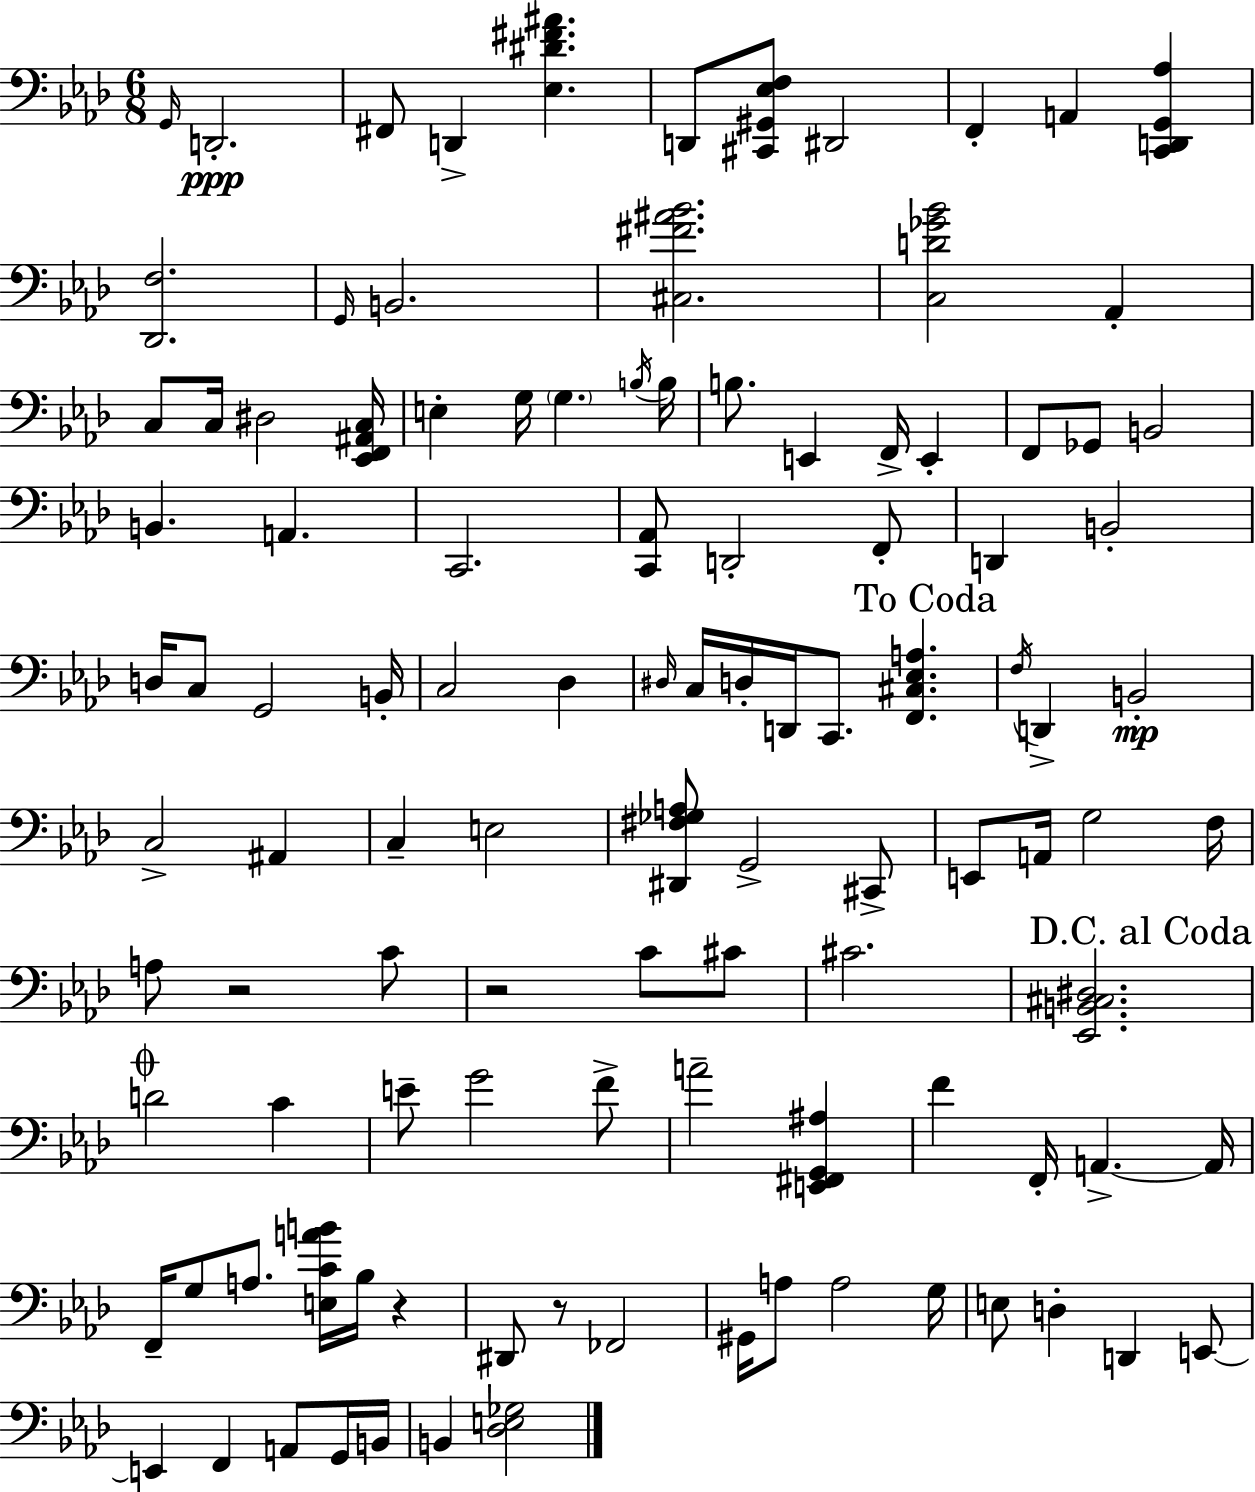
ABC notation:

X:1
T:
M:6/8
L:1/8
K:Fm clef=bass
{G,,/2} !ppp!.=D,,6 | ^F,, !accent!=D,,2 [E,^D^F^A]3 | =D,, [^C,,^G,,E,F,] ^D,,4 | .F,,2 =A,,2 [C,,=D,,G,,_A,]2 |
[D,,F,]6 | {G,,/2} =B,,6 | [^C,^F^AB]6 | [C,=D_GB]4 .A,,2 |
C, C,/2 ^D,4 [E,,F,,^A,,C,]/2 | .=E,2 G,/2 G,3 {/=B,/2} =B,/2 | =B,3/2 =E,,2 !accent!F,,/2 .=E,,2 | F,, _G,, =B,,4 |
=B,,3 =A,,3 | C,,6 | [C,,A,,] .=D,,4 .F,, | =D,,2 .=B,,4 |
=D,/2 C, G,,4 .=B,,/2 | C,4 D,2 | {^D,/2} C,/2 .=D,/2 =D,,/2 C,,3/2 [F,,^C,E,=A,]3 "^To Coda"| {/F,/2} !accent!=D,,2 !mp!.=B,,4 |
!accent!C,4 ^A,,2 | !tenuto!C,2 =E,4 | [^D,,^F,_G,=A,] !accent!=G,,4 !accent!^C,, | =E,, =A,,/2 G,4 F,/2 |
=A, z4 C | z4 C ^C | ^C6 | [E,,=B,,^C,^D,]6 "^D.C. al Coda"|
!coda!=D4 C2 | !tenuto!=E G4 !accent!F | !tenuto!=A4 [=E,,^F,,G,,^A,]2 | F2 .F,,/2 !accent!=A,,3- =A,,/2 |
!tenuto!F,,/2 G, =A,3/2 [=E,C=A=B]/2 _B,/2 z2 | ^D,, z _F,,4 | ^G,,/2 =A, =A,4 =G,/2 | =E, .=D,2 =D,,2 =E,,- |
=E,,2 F,,2 =A,, G,,/2 =B,,/2 | =B,,2 [D,=E,_G,]4 |]